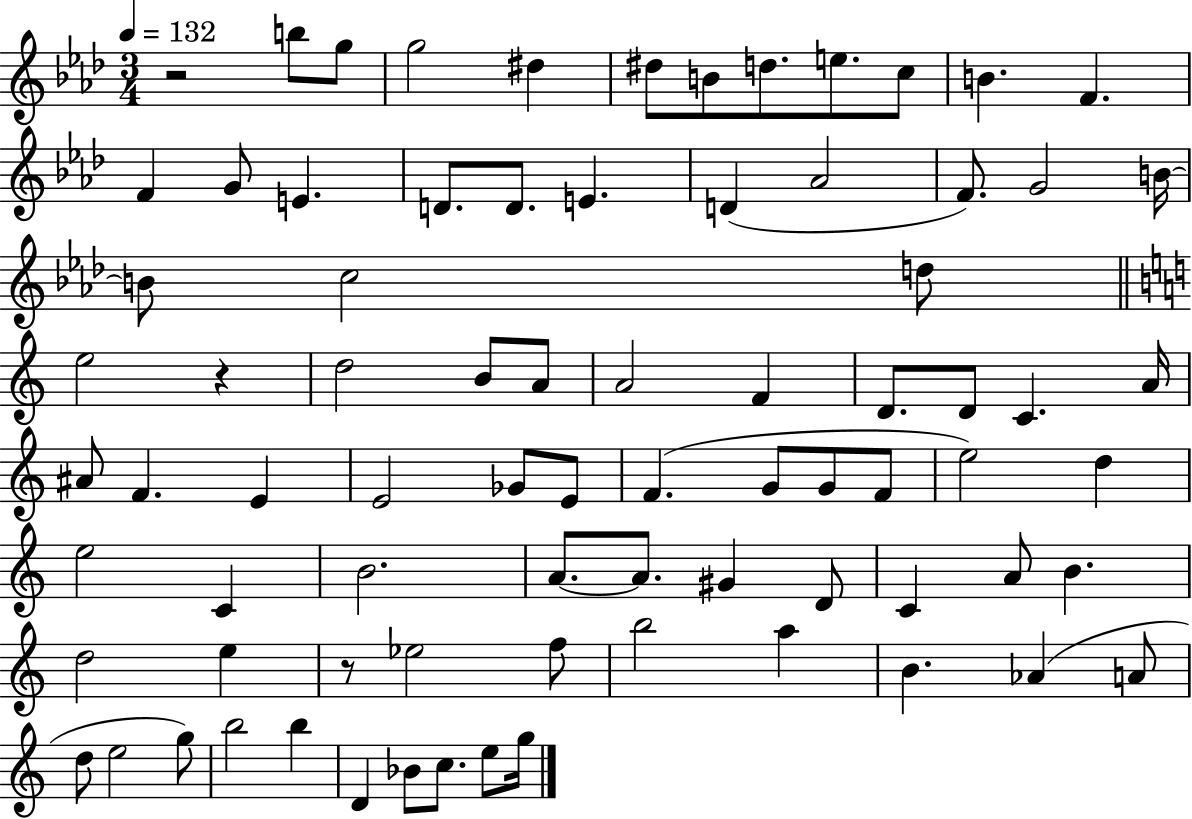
X:1
T:
M:3/4
L:1/8
Q:1/4=132
K:Ab
z4 =b g | g4 ^d2 | ^d =B =d3/2 =e3/2 c | =B3 F3 |
F2 G =E3 | =D3/2 =D3/2 =E3 | (=D2 A4 | F3/2) G4 =B/2- |
=B c4 =d ||
K:C
e4 z2 | d4 B A | A4 F2 | D3/2 D C3 A/2 |
^A F3 E2 | E4 _G E | (F3 G G F | e4) d2 |
e4 C2 | B6 | A3/2- A3/2 ^G2 D | C2 A B3 |
d4 e2 | z _e4 f | b4 a2 | B3 (_A2 =A |
d e4 g) | b4 b2 | D2 _B c3/2 e g/2 |]